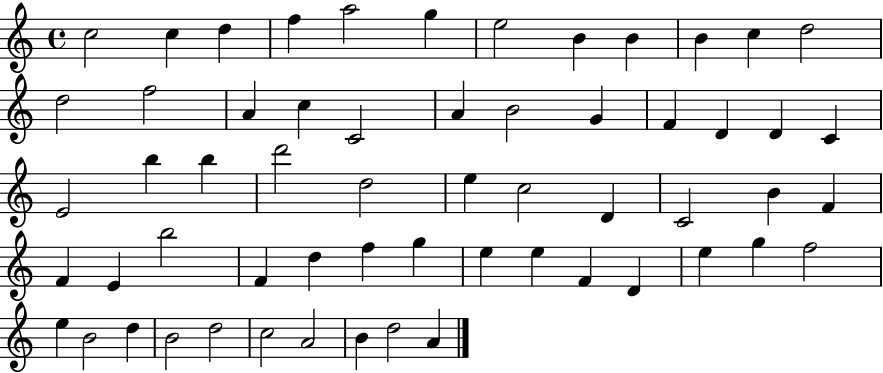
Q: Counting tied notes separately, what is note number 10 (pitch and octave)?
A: B4